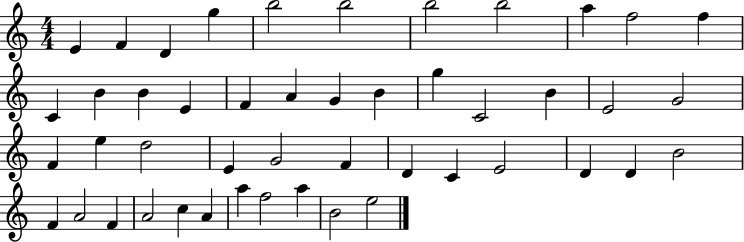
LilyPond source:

{
  \clef treble
  \numericTimeSignature
  \time 4/4
  \key c \major
  e'4 f'4 d'4 g''4 | b''2 b''2 | b''2 b''2 | a''4 f''2 f''4 | \break c'4 b'4 b'4 e'4 | f'4 a'4 g'4 b'4 | g''4 c'2 b'4 | e'2 g'2 | \break f'4 e''4 d''2 | e'4 g'2 f'4 | d'4 c'4 e'2 | d'4 d'4 b'2 | \break f'4 a'2 f'4 | a'2 c''4 a'4 | a''4 f''2 a''4 | b'2 e''2 | \break \bar "|."
}